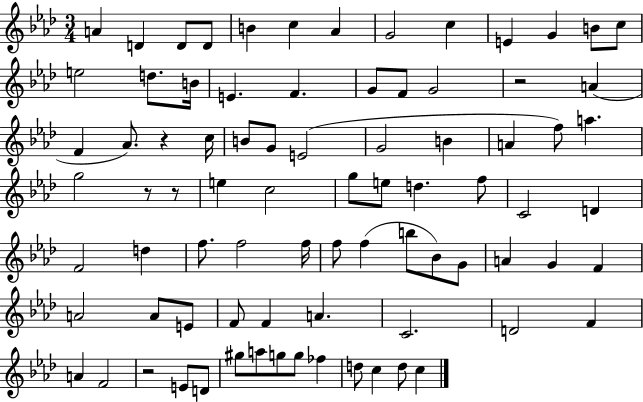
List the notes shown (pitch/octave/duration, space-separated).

A4/q D4/q D4/e D4/e B4/q C5/q Ab4/q G4/h C5/q E4/q G4/q B4/e C5/e E5/h D5/e. B4/s E4/q. F4/q. G4/e F4/e G4/h R/h A4/q F4/q Ab4/e. R/q C5/s B4/e G4/e E4/h G4/h B4/q A4/q F5/e A5/q. G5/h R/e R/e E5/q C5/h G5/e E5/e D5/q. F5/e C4/h D4/q F4/h D5/q F5/e. F5/h F5/s F5/e F5/q B5/e Bb4/e G4/e A4/q G4/q F4/q A4/h A4/e E4/e F4/e F4/q A4/q. C4/h. D4/h F4/q A4/q F4/h R/h E4/e D4/e G#5/e A5/e G5/e G5/e Fb5/q D5/e C5/q D5/e C5/q